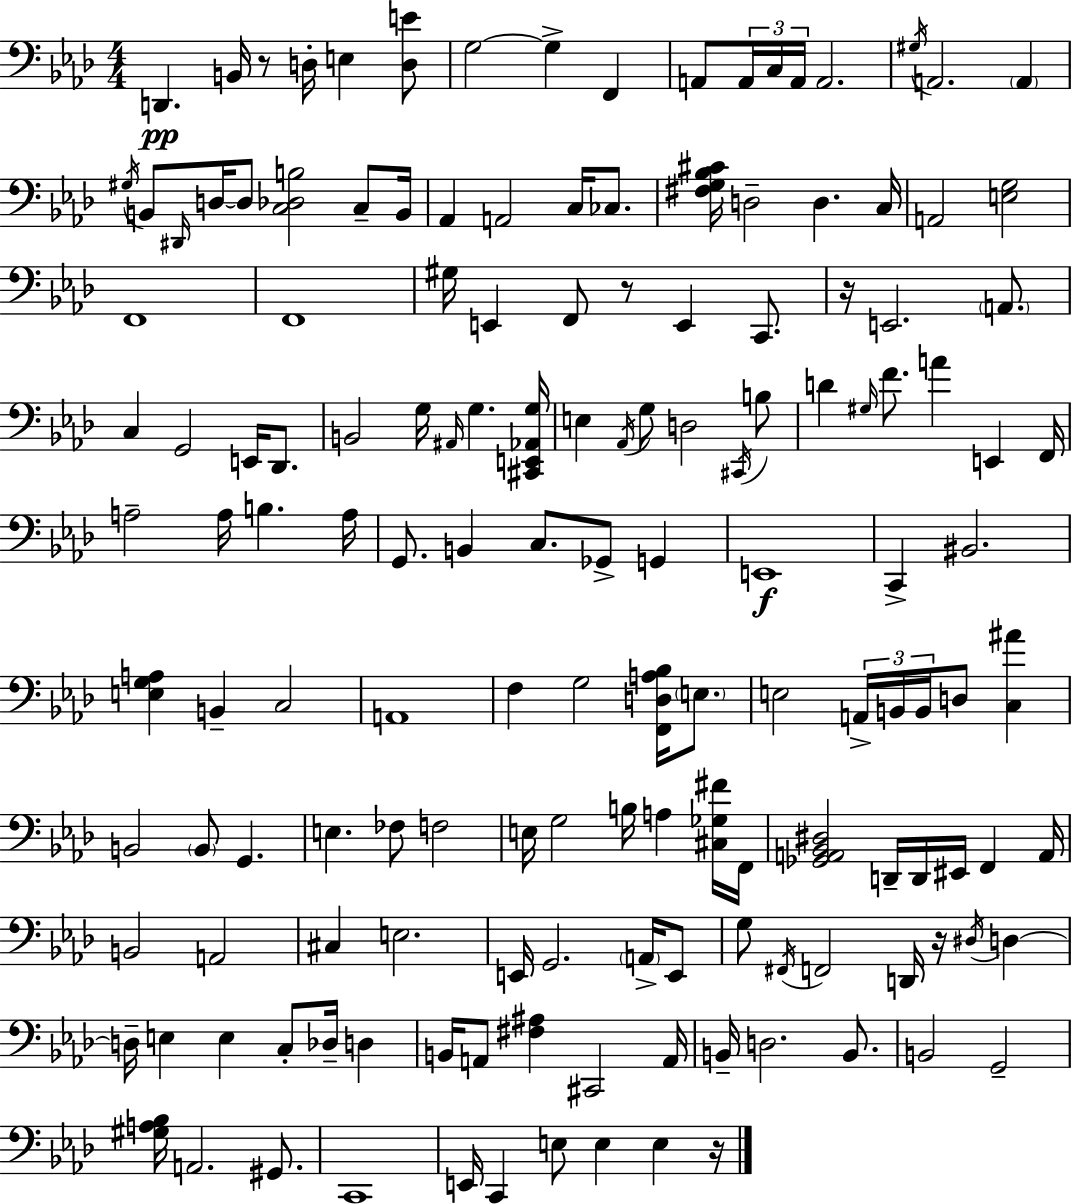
D2/q. B2/s R/e D3/s E3/q [D3,E4]/e G3/h G3/q F2/q A2/e 3(A2/s C3/s A2/s) A2/h. {G#3/s} A2/h. A2/q {G#3/s} B2/e {D#2/s} D3/s D3/e [C3,Db3,B3]/h C3/e B2/s Ab2/q A2/h C3/s Cb3/e. [F#3,G3,Bb3,C#4]/s D3/h D3/q. C3/s A2/h [E3,G3]/h F2/w F2/w G#3/s E2/q F2/e R/e E2/q C2/e. R/s E2/h. A2/e. C3/q G2/h E2/s Db2/e. B2/h G3/s {A#2/s} G3/q. [C#2,E2,Ab2,G3]/s E3/q {Ab2/s} G3/e D3/h {C#2/s} B3/e D4/q {G#3/s} F4/e. A4/q E2/q F2/s A3/h A3/s B3/q. A3/s G2/e. B2/q C3/e. Gb2/e G2/q E2/w C2/q B#2/h. [E3,G3,A3]/q B2/q C3/h A2/w F3/q G3/h [F2,D3,A3,Bb3]/s E3/e. E3/h 3(A2/s B2/s B2/s) D3/e [C3,A#4]/q B2/h B2/e G2/q. E3/q. Fb3/e F3/h E3/s G3/h B3/s A3/q [C#3,Gb3,F#4]/s F2/s [Gb2,A2,Bb2,D#3]/h D2/s D2/s E#2/s F2/q A2/s B2/h A2/h C#3/q E3/h. E2/s G2/h. A2/s E2/e G3/e {F#2/s} F2/h D2/s R/s {D#3/s} D3/q D3/s E3/q E3/q C3/e Db3/s D3/q B2/s A2/e [F#3,A#3]/q C#2/h A2/s B2/s D3/h. B2/e. B2/h G2/h [G#3,A3,Bb3]/s A2/h. G#2/e. C2/w E2/s C2/q E3/e E3/q E3/q R/s